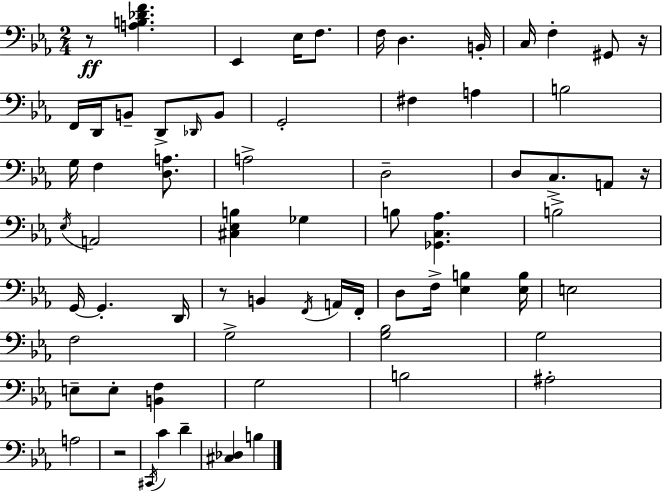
X:1
T:
M:2/4
L:1/8
K:Eb clef=bass
!ff!z [=A,=B,_DF]3 | E,,2 E,/2 F,3/2 | F,/2 D,3 .=B,,/2 | C,/2 .F,2 ^G,, z/2 |
F,,/2 D,,/2 !tenuto!=B,, !accent!D,, {_D,,/2} =B,, | .G,,4 | ^F,2 =A,2 | =B,4 |
G,/2 F,2 [D,=A,]3/2 | !accent!=A,4 | !tenuto!D,4 | D, !accent!C,3/2 =A,, z/2 |
{/E,/2} =A,,4 | [^C,E,=B,]2 _G,2 | =B, [_G,,C,A,]3 | !accent!=B,4 |
G,,/2- .G,,3 D,,/2 | z =B,,2 {/F,,/2} =A,,/2 .F,,/2 | D, !accent!F,/2 [E,=B,]2 [E,=B,]/2 | =E,4 |
F,4 | !accent!G,4 | [G,B,]4 | G,4 |
!tenuto!=E, .=E, [=B,,F,]2 | G,4 | =B,4 | .^A,4 |
=A,4 | z4 | {/^C,,/2} =C2 !tenuto!D2 | [^C,_D,]2 =B,2 |]